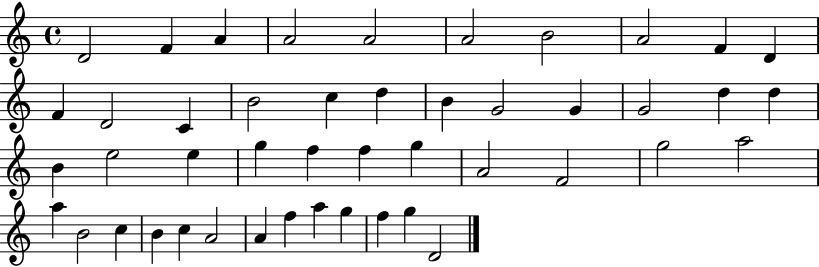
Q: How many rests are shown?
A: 0